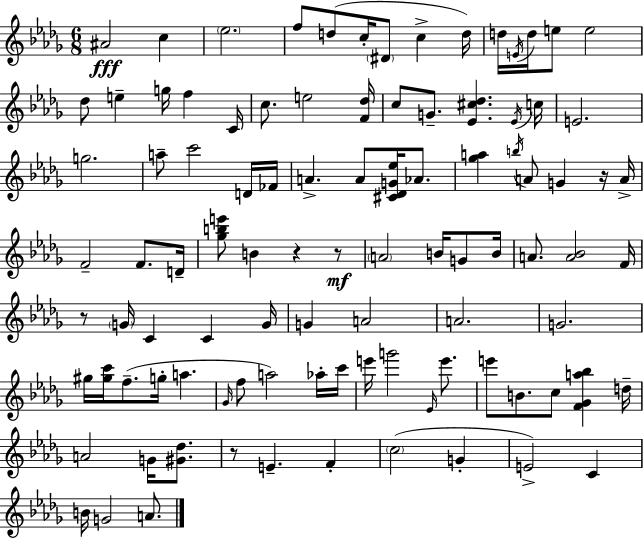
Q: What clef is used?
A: treble